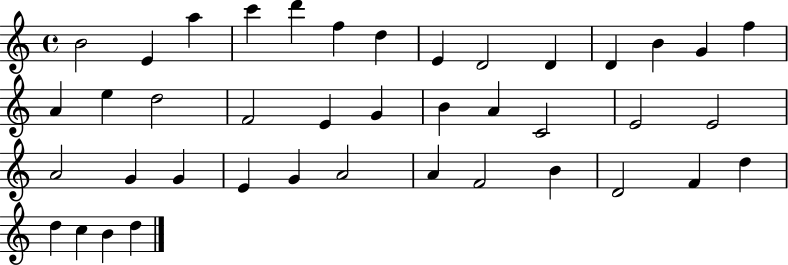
{
  \clef treble
  \time 4/4
  \defaultTimeSignature
  \key c \major
  b'2 e'4 a''4 | c'''4 d'''4 f''4 d''4 | e'4 d'2 d'4 | d'4 b'4 g'4 f''4 | \break a'4 e''4 d''2 | f'2 e'4 g'4 | b'4 a'4 c'2 | e'2 e'2 | \break a'2 g'4 g'4 | e'4 g'4 a'2 | a'4 f'2 b'4 | d'2 f'4 d''4 | \break d''4 c''4 b'4 d''4 | \bar "|."
}